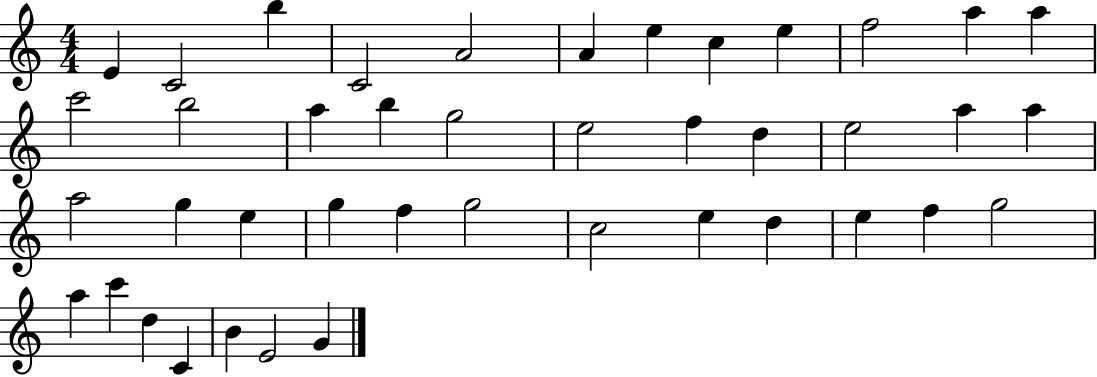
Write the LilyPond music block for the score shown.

{
  \clef treble
  \numericTimeSignature
  \time 4/4
  \key c \major
  e'4 c'2 b''4 | c'2 a'2 | a'4 e''4 c''4 e''4 | f''2 a''4 a''4 | \break c'''2 b''2 | a''4 b''4 g''2 | e''2 f''4 d''4 | e''2 a''4 a''4 | \break a''2 g''4 e''4 | g''4 f''4 g''2 | c''2 e''4 d''4 | e''4 f''4 g''2 | \break a''4 c'''4 d''4 c'4 | b'4 e'2 g'4 | \bar "|."
}